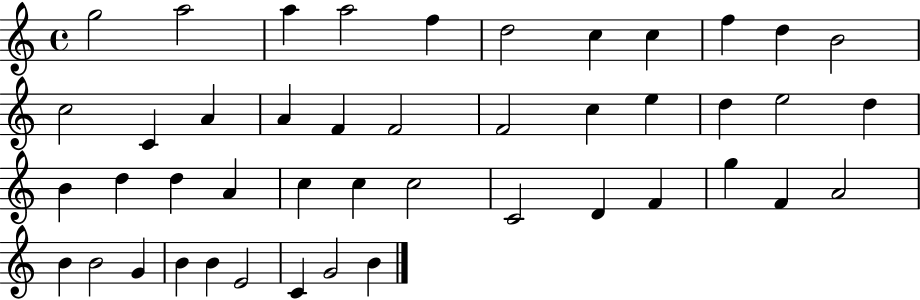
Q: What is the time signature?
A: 4/4